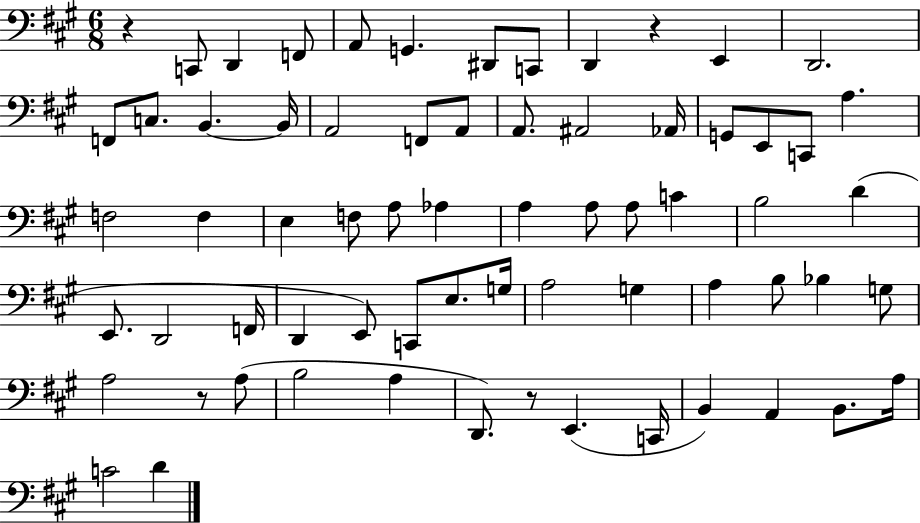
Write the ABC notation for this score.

X:1
T:
M:6/8
L:1/8
K:A clef=bass
z2 =C,, D,,2 =F,, | A,, =G,,3 ^D,, =C,, | D,,2 z2 E,,2 | D,,6 |
=F,, =C,3/2 B,,3- B,,/2 | A,,4 =F,, A,, | A,,3/2 ^A,,4 _A,,/2 | =G,, E,, =C,, A,3 |
=F,4 =F,2 | E,2 =F, A, _A,2 | A,2 A, A, =C2 | B,4 (D2 |
E,,3/2 D,,4 =F,,/2 | D,,2 E,,) =C,, E,3/2 =G,/2 | A,4 =G,2 | A,2 B, _B,2 =G, |
A,4 z (A, | B,4 A,2 | D,,3/2) z (E,,3 =C,,/2 | B,,2) A,,2 B,,3/2 A,/2 |
=C4 D2 |]